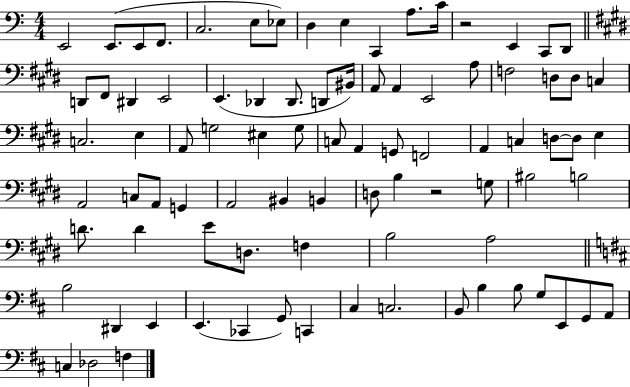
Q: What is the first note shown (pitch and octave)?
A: E2